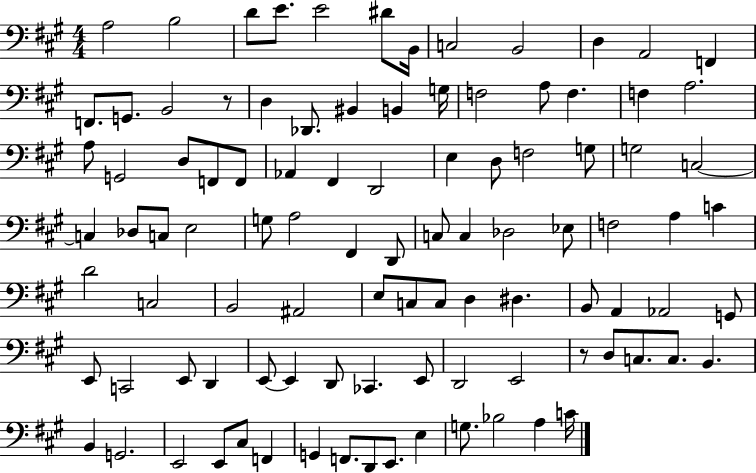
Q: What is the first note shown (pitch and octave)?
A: A3